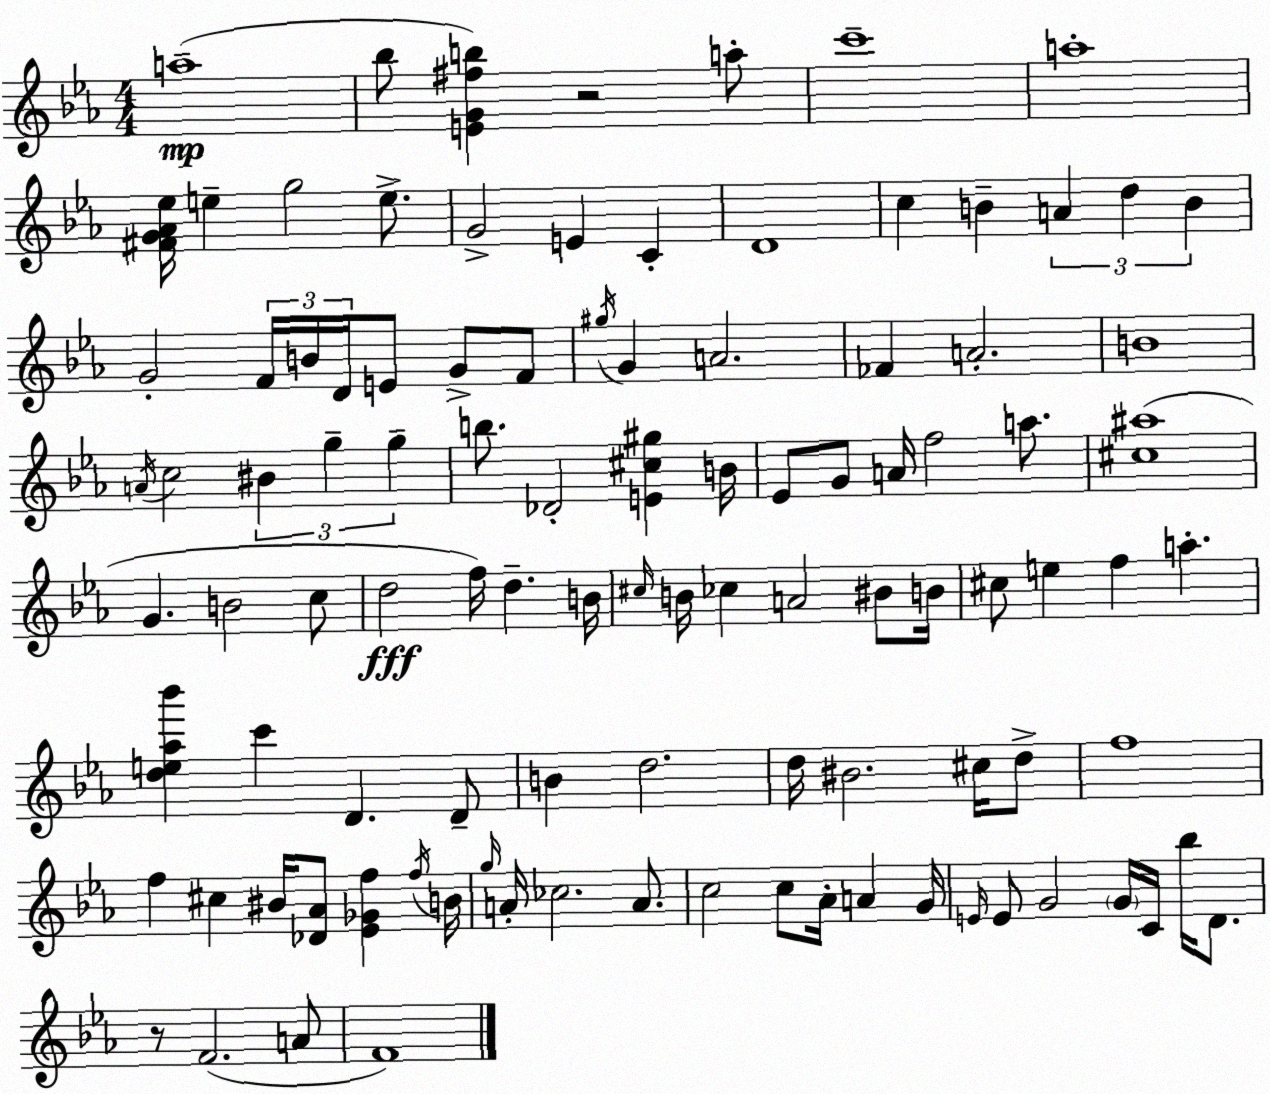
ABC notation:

X:1
T:
M:4/4
L:1/8
K:Cm
(!mp!!tenuto!=a8 | b [=EG^f=b]2) z4 .=a | !tenuto!c'8 | .=a8 |
[^FGAe]/2 !tenuto!=e2 g4 !accent!=e3/2 | !accent!G4 =E2 .C2 | D8 | c2 !tenuto!=B2 (3=A2 d2 =B2 |
.G4 (3F/2 =B/2 D/2 =E !accent!G F | {/^g/2} =G2 =A6 | _F2 .=A6 | =B8 |
{/=A/2} c4 (3^B2 !tenuto!g2 !tenuto!g2 | =b3/2 ._D4 [=E^c^g]2 =B/2 | E G =A/2 f4 =a3/2 | ([^c^a]8 |
G3 =B4 c | !fff!d4 f/2) !tenuto!d3 =B/2 | {^c/2} =B/2 _c2 =A4 ^B =B/2 | ^c =e2 f2 .=a3 |
[d=eab']2 c'2 D3 !tenuto!D | =B2 d6 | d/2 ^B6 ^c/2 !accent!d | f8 |
f2 ^c2 ^B/2 [_DA] [E_Gf]2 {/f/2} =B/2 | {g/2} .=A/2 _c6 =A3/2 | c4 c .A/2 =A2 G/2 | {=E/2} =E G4 G/2 C/2 b/2 D3/2 |
z (F6 =A | F8) |]